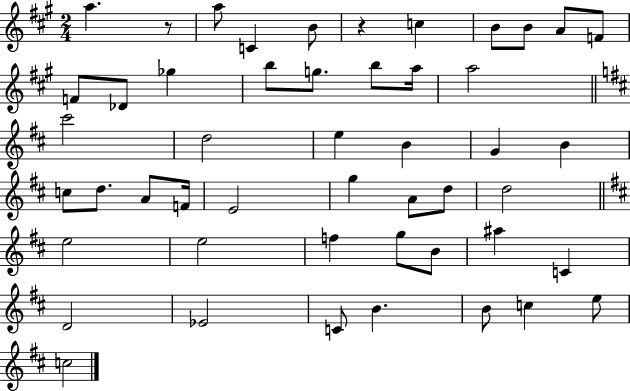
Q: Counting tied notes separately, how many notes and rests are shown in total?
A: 49